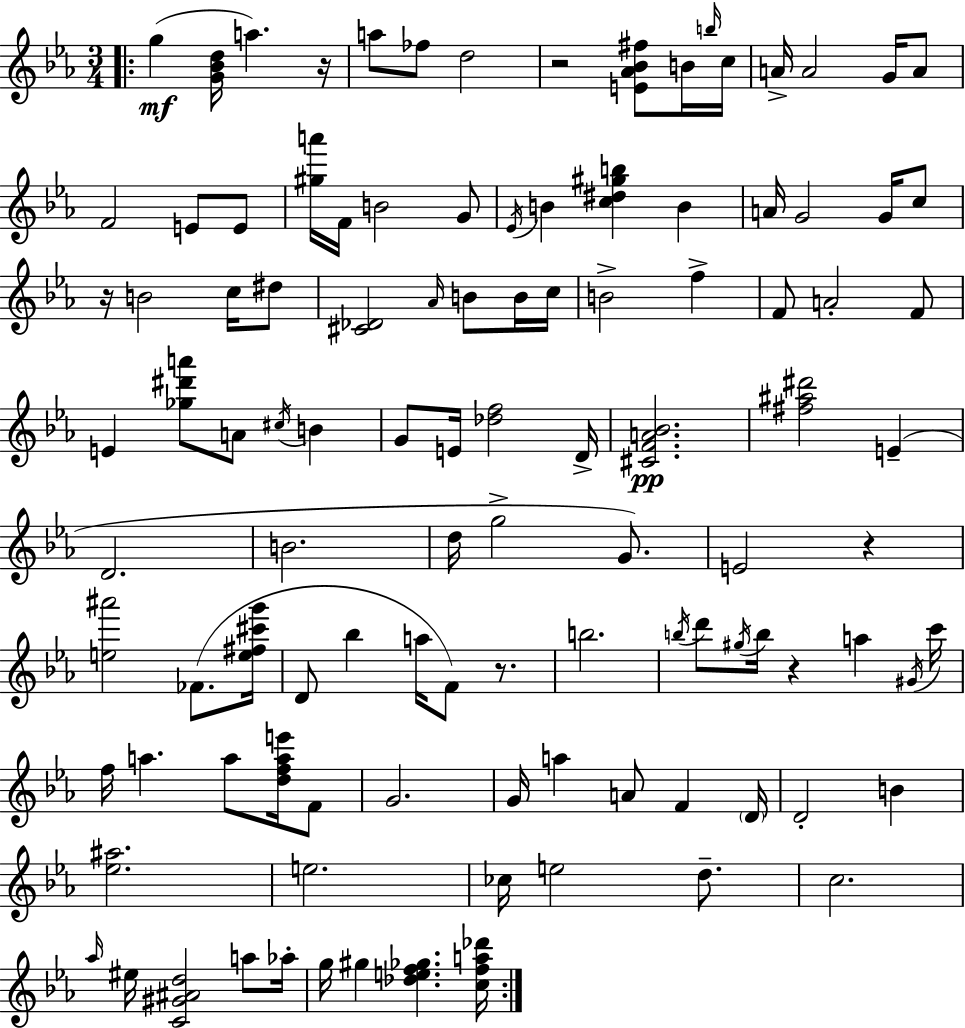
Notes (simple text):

G5/q [G4,Bb4,D5]/s A5/q. R/s A5/e Fb5/e D5/h R/h [E4,Ab4,Bb4,F#5]/e B4/s {B5/s} C5/s A4/s A4/h G4/s A4/e F4/h E4/e E4/e [G#5,A6]/s F4/s B4/h G4/e {Eb4/s} B4/q [C5,D#5,G#5,B5]/q B4/q A4/s G4/h G4/s C5/e R/s B4/h C5/s D#5/e [C#4,Db4]/h {Ab4/s} B4/e B4/s C5/s B4/h F5/q F4/e A4/h F4/e E4/q [Gb5,D#6,A6]/e A4/e {C#5/s} B4/q G4/e E4/s [Db5,F5]/h D4/s [C#4,F4,A4,Bb4]/h. [F#5,A#5,D#6]/h E4/q D4/h. B4/h. D5/s G5/h G4/e. E4/h R/q [E5,A#6]/h Fb4/e. [E5,F#5,C#6,G6]/s D4/e Bb5/q A5/s F4/e R/e. B5/h. {B5/s} D6/e {G#5/s} B5/s R/q A5/q {G#4/s} C6/s F5/s A5/q. A5/e [D5,F5,A5,E6]/s F4/e G4/h. G4/s A5/q A4/e F4/q D4/s D4/h B4/q [Eb5,A#5]/h. E5/h. Cb5/s E5/h D5/e. C5/h. {Ab5/s} E#5/s [C4,G#4,A#4,D5]/h A5/e Ab5/s G5/s G#5/q [Db5,E5,F5,Gb5]/q. [C5,F5,A5,Db6]/s